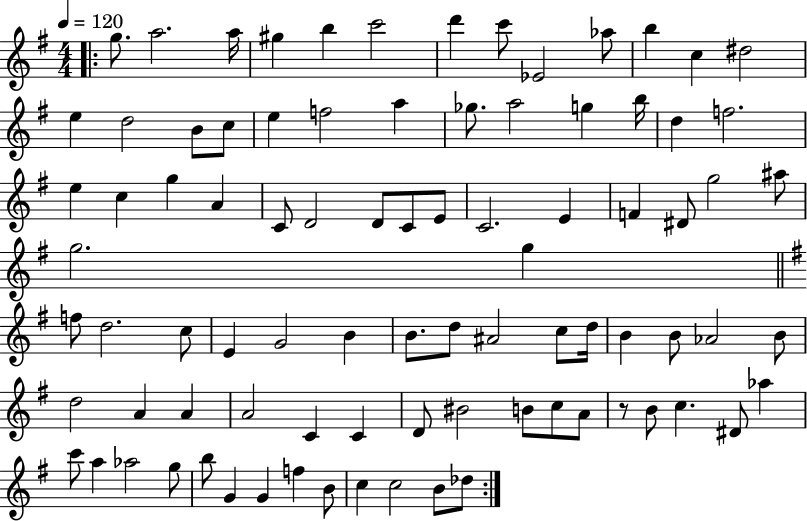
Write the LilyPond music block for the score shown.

{
  \clef treble
  \numericTimeSignature
  \time 4/4
  \key g \major
  \tempo 4 = 120
  \repeat volta 2 { \bar ".|:" g''8. a''2. a''16 | gis''4 b''4 c'''2 | d'''4 c'''8 ees'2 aes''8 | b''4 c''4 dis''2 | \break e''4 d''2 b'8 c''8 | e''4 f''2 a''4 | ges''8. a''2 g''4 b''16 | d''4 f''2. | \break e''4 c''4 g''4 a'4 | c'8 d'2 d'8 c'8 e'8 | c'2. e'4 | f'4 dis'8 g''2 ais''8 | \break g''2. g''4 | \bar "||" \break \key g \major f''8 d''2. c''8 | e'4 g'2 b'4 | b'8. d''8 ais'2 c''8 d''16 | b'4 b'8 aes'2 b'8 | \break d''2 a'4 a'4 | a'2 c'4 c'4 | d'8 bis'2 b'8 c''8 a'8 | r8 b'8 c''4. dis'8 aes''4 | \break c'''8 a''4 aes''2 g''8 | b''8 g'4 g'4 f''4 b'8 | c''4 c''2 b'8 des''8 | }
}